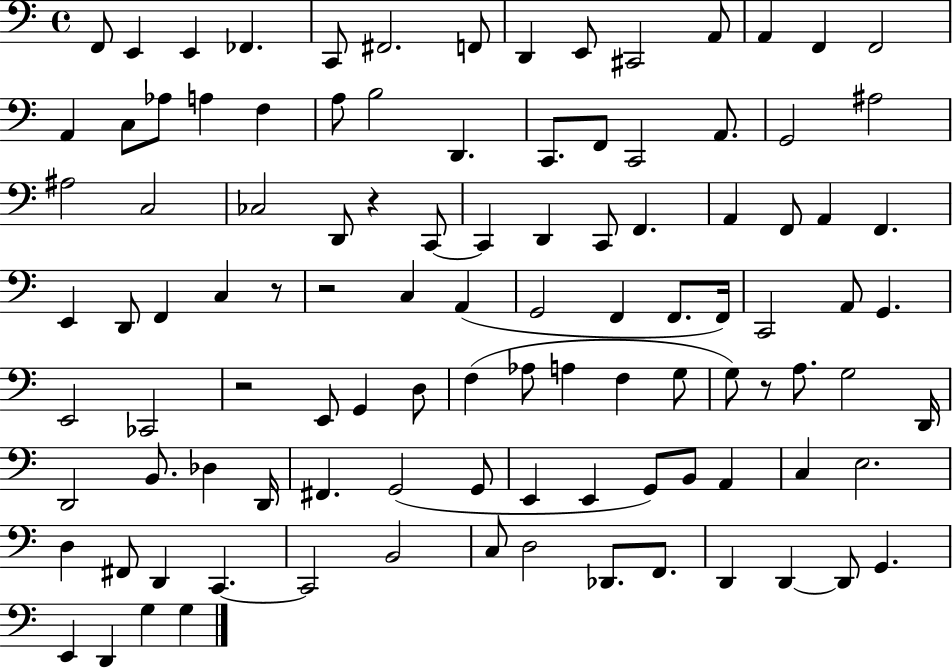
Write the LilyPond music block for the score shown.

{
  \clef bass
  \time 4/4
  \defaultTimeSignature
  \key c \major
  f,8 e,4 e,4 fes,4. | c,8 fis,2. f,8 | d,4 e,8 cis,2 a,8 | a,4 f,4 f,2 | \break a,4 c8 aes8 a4 f4 | a8 b2 d,4. | c,8. f,8 c,2 a,8. | g,2 ais2 | \break ais2 c2 | ces2 d,8 r4 c,8~ | c,4 d,4 c,8 f,4. | a,4 f,8 a,4 f,4. | \break e,4 d,8 f,4 c4 r8 | r2 c4 a,4( | g,2 f,4 f,8. f,16) | c,2 a,8 g,4. | \break e,2 ces,2 | r2 e,8 g,4 d8 | f4( aes8 a4 f4 g8 | g8) r8 a8. g2 d,16 | \break d,2 b,8. des4 d,16 | fis,4. g,2( g,8 | e,4 e,4 g,8) b,8 a,4 | c4 e2. | \break d4 fis,8 d,4 c,4.~ | c,2 b,2 | c8 d2 des,8. f,8. | d,4 d,4~ d,8 g,4. | \break e,4 d,4 g4 g4 | \bar "|."
}